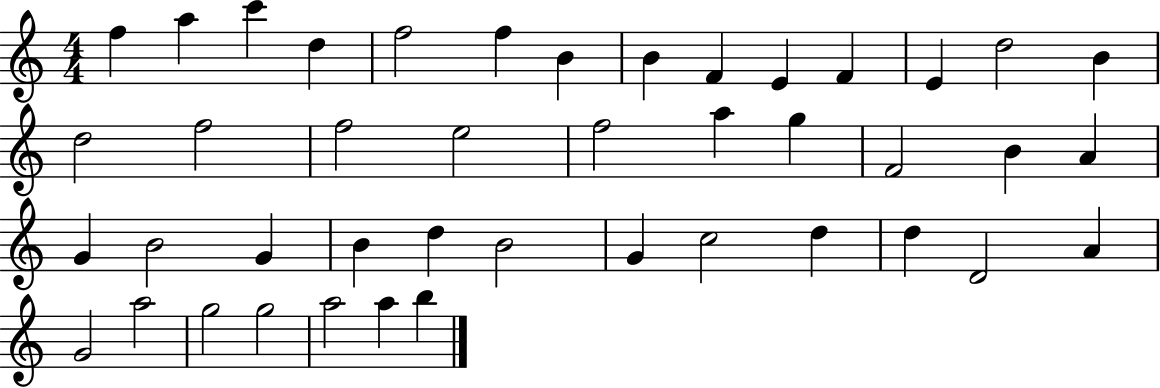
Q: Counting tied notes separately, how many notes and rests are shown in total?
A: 43